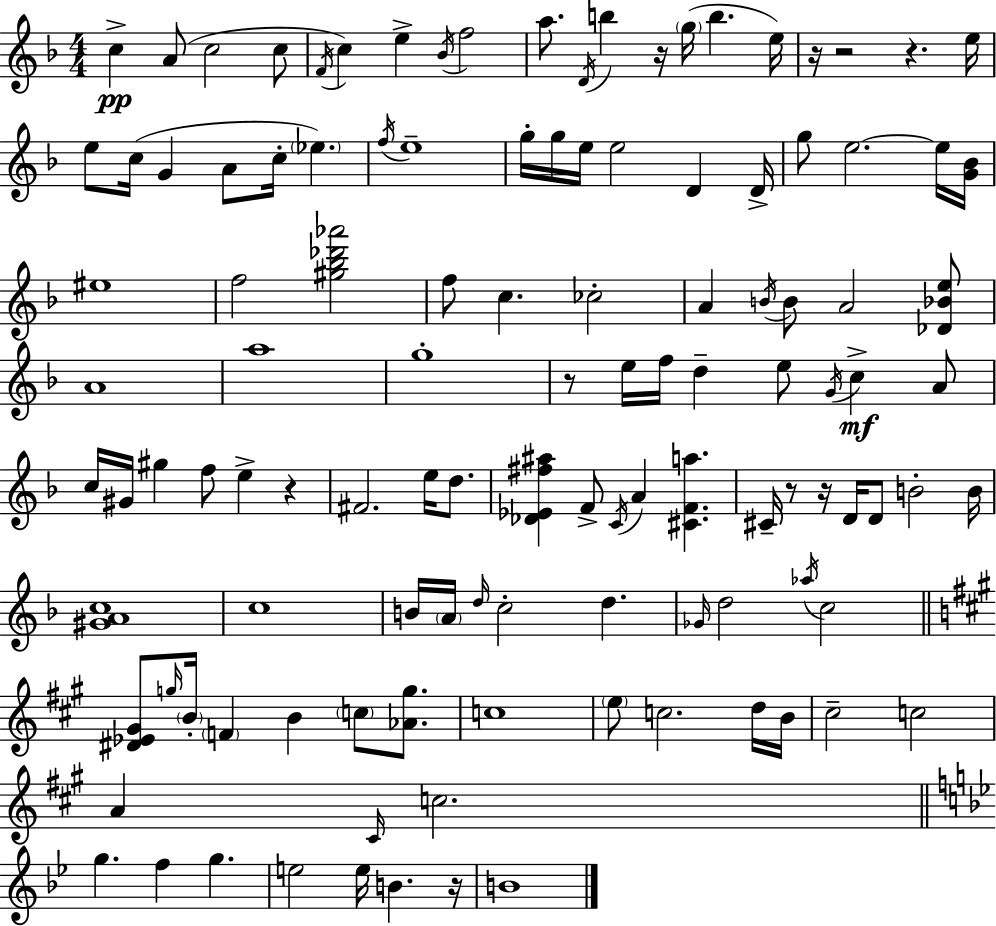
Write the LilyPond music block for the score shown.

{
  \clef treble
  \numericTimeSignature
  \time 4/4
  \key d \minor
  c''4->\pp a'8( c''2 c''8 | \acciaccatura { f'16 }) c''4 e''4-> \acciaccatura { bes'16 } f''2 | a''8. \acciaccatura { d'16 } b''4 r16 \parenthesize g''16( b''4. e''16) | r16 r2 r4. e''16 | \break e''8 c''16( g'4 a'8 c''16-. \parenthesize ees''4.) | \acciaccatura { f''16 } e''1-- | g''16-. g''16 e''16 e''2 d'4 d'16-> | g''8 e''2.~ e''16 <g' bes'>16 | \break eis''1 | f''2 <gis'' bes'' des''' aes'''>2 | f''8 c''4. ces''2-. | a'4 \acciaccatura { b'16 } b'8 a'2 <des' bes' e''>8 | \break a'1 | a''1 | g''1-. | r8 e''16 f''16 d''4-- e''8 \acciaccatura { g'16 } c''4->\mf a'8 | \break c''16 gis'16 gis''4 f''8 e''4-> r4 | fis'2. e''16 d''8. | <des' ees' fis'' ais''>4 f'8-> \acciaccatura { c'16 } a'4 <cis' f' a''>4. | cis'16-- r8 r16 d'16 d'8 b'2-. b'16 | \break <gis' a' c''>1 | c''1 | b'16 \parenthesize a'16 \grace { d''16 } c''2-. d''4. | \grace { ges'16 } d''2 \acciaccatura { aes''16 } c''2 | \break \bar "||" \break \key a \major <dis' ees' gis'>8 \grace { g''16 } \parenthesize b'16-. \parenthesize f'4 b'4 \parenthesize c''8 <aes' g''>8. | c''1 | \parenthesize e''8 c''2. d''16 b'16 | cis''2-- c''2 | \break a'4 \grace { cis'16 } c''2. | \bar "||" \break \key bes \major g''4. f''4 g''4. | e''2 e''16 b'4. r16 | b'1 | \bar "|."
}